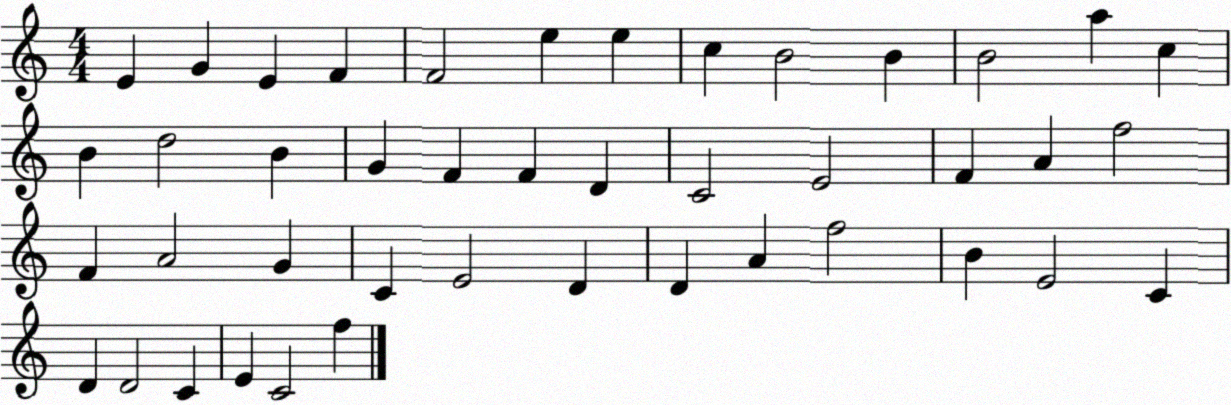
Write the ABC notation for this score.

X:1
T:
M:4/4
L:1/8
K:C
E2 G2 E2 F2 | F4 e2 e2 | c2 B4 B2 | B4 a2 c2 |
B2 d4 B2 | G2 F2 F2 D2 | C4 E4 | F2 A2 f4 |
F2 A4 G2 | C2 E4 D2 | D2 A2 f4 | B2 E4 C2 |
D2 D4 C2 | E2 C4 f2 |]